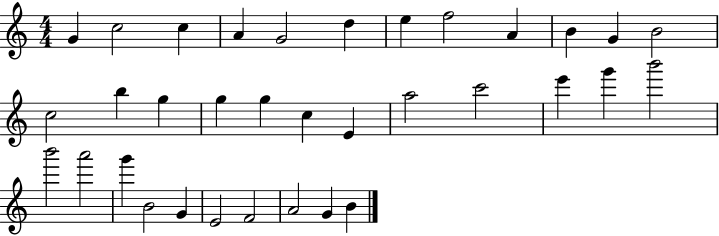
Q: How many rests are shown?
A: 0